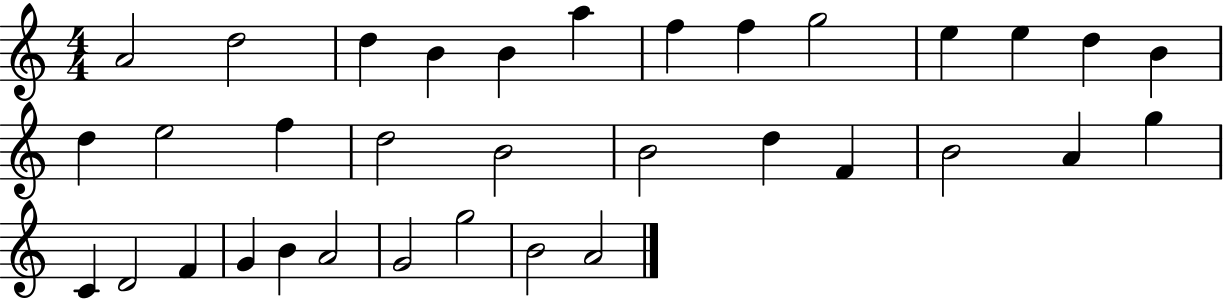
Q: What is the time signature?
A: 4/4